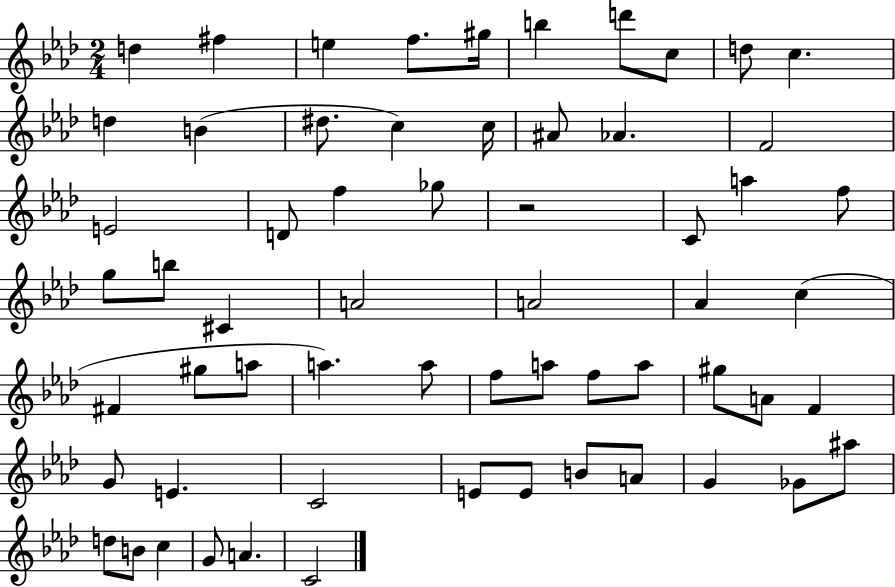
X:1
T:
M:2/4
L:1/8
K:Ab
=d2 ^f2 | =e2 f3/2 ^g/2 | =b2 =d' c | =d c3 |
=d2 (=B2 | ^d3/2 c2) c/2 | ^A _A3 | F4 |
=E4 | =D f2 _g | z4 | C =a2 f |
g =b ^C2 | =A4 | =A4 | A2 (c2 |
^F2 ^g =a | =a3) =a | f =a f =a | ^g =A F2 |
G =E3 | C4 | =E =E =B =A | G2 _G ^a |
=d =B c2 | G =A3 | C4 |]